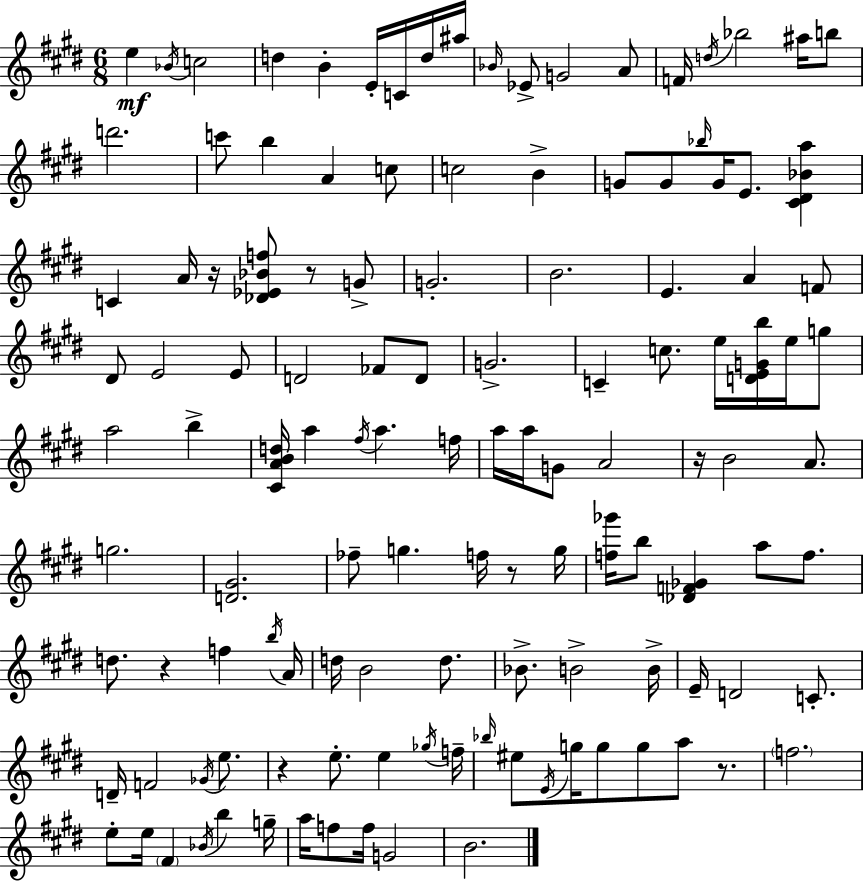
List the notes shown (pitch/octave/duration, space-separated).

E5/q {Bb4/s} C5/h D5/q B4/q E4/s C4/s D5/s A#5/s {Bb4/s} Eb4/e G4/h A4/e F4/s {D5/s} Bb5/h A#5/s B5/e D6/h. C6/e B5/q A4/q C5/e C5/h B4/q G4/e G4/e {Bb5/s} G4/s E4/e. [C#4,D#4,Bb4,A5]/q C4/q A4/s R/s [Db4,Eb4,Bb4,F5]/e R/e G4/e G4/h. B4/h. E4/q. A4/q F4/e D#4/e E4/h E4/e D4/h Fb4/e D4/e G4/h. C4/q C5/e. E5/s [D4,E4,G4,B5]/s E5/s G5/e A5/h B5/q [C#4,A4,B4,D5]/s A5/q {F#5/s} A5/q. F5/s A5/s A5/s G4/e A4/h R/s B4/h A4/e. G5/h. [D4,G#4]/h. Fb5/e G5/q. F5/s R/e G5/s [F5,Gb6]/s B5/e [Db4,F4,Gb4]/q A5/e F5/e. D5/e. R/q F5/q {B5/s} A4/s D5/s B4/h D5/e. Bb4/e. B4/h B4/s E4/s D4/h C4/e. D4/s F4/h {Gb4/s} E5/e. R/q E5/e. E5/q {Gb5/s} F5/s {Bb5/s} E#5/e {E4/s} G5/s G5/e G5/e A5/e R/e. F5/h. E5/e E5/s F#4/q {Bb4/s} B5/q G5/s A5/s F5/e F5/s G4/h B4/h.